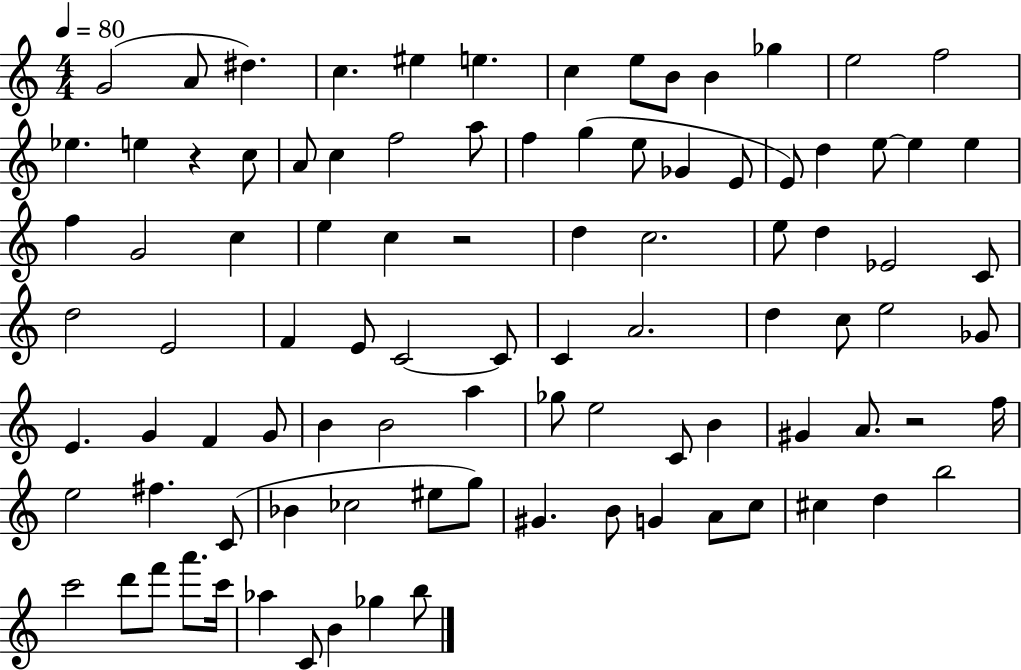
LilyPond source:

{
  \clef treble
  \numericTimeSignature
  \time 4/4
  \key c \major
  \tempo 4 = 80
  g'2( a'8 dis''4.) | c''4. eis''4 e''4. | c''4 e''8 b'8 b'4 ges''4 | e''2 f''2 | \break ees''4. e''4 r4 c''8 | a'8 c''4 f''2 a''8 | f''4 g''4( e''8 ges'4 e'8 | e'8) d''4 e''8~ e''4 e''4 | \break f''4 g'2 c''4 | e''4 c''4 r2 | d''4 c''2. | e''8 d''4 ees'2 c'8 | \break d''2 e'2 | f'4 e'8 c'2~ c'8 | c'4 a'2. | d''4 c''8 e''2 ges'8 | \break e'4. g'4 f'4 g'8 | b'4 b'2 a''4 | ges''8 e''2 c'8 b'4 | gis'4 a'8. r2 f''16 | \break e''2 fis''4. c'8( | bes'4 ces''2 eis''8 g''8) | gis'4. b'8 g'4 a'8 c''8 | cis''4 d''4 b''2 | \break c'''2 d'''8 f'''8 a'''8. c'''16 | aes''4 c'8 b'4 ges''4 b''8 | \bar "|."
}